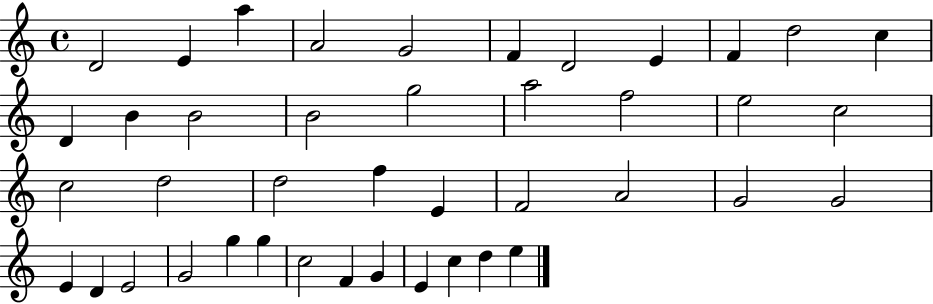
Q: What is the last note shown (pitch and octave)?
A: E5